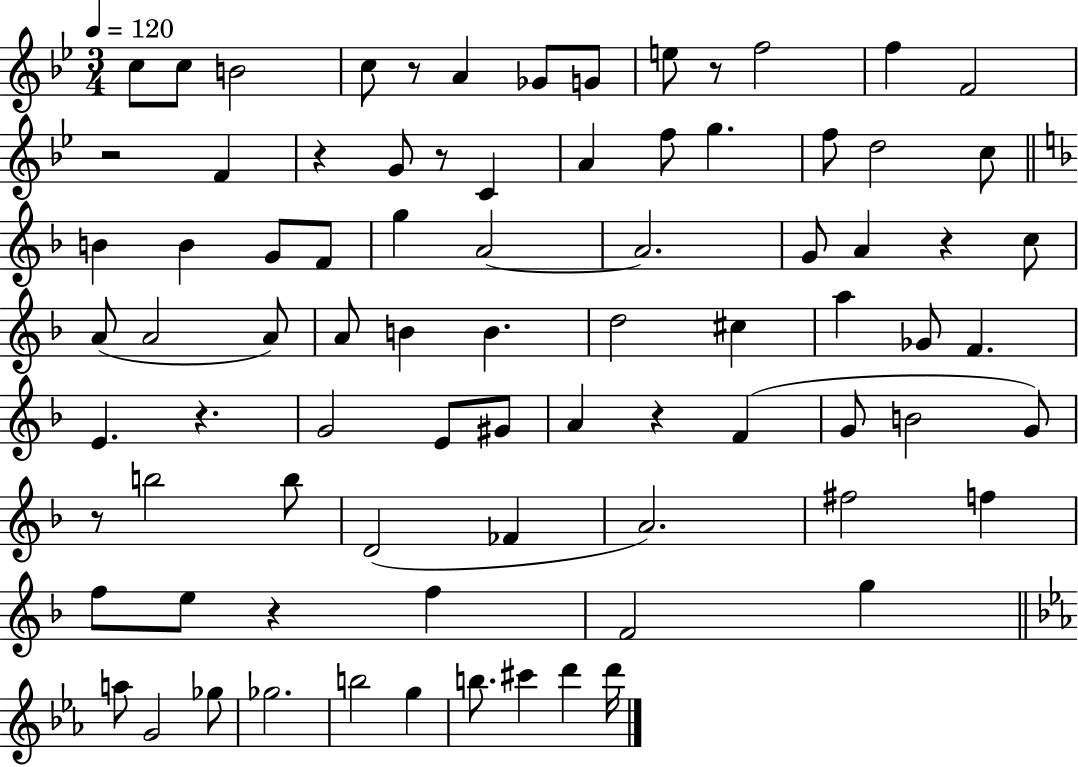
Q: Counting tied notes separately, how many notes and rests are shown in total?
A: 82